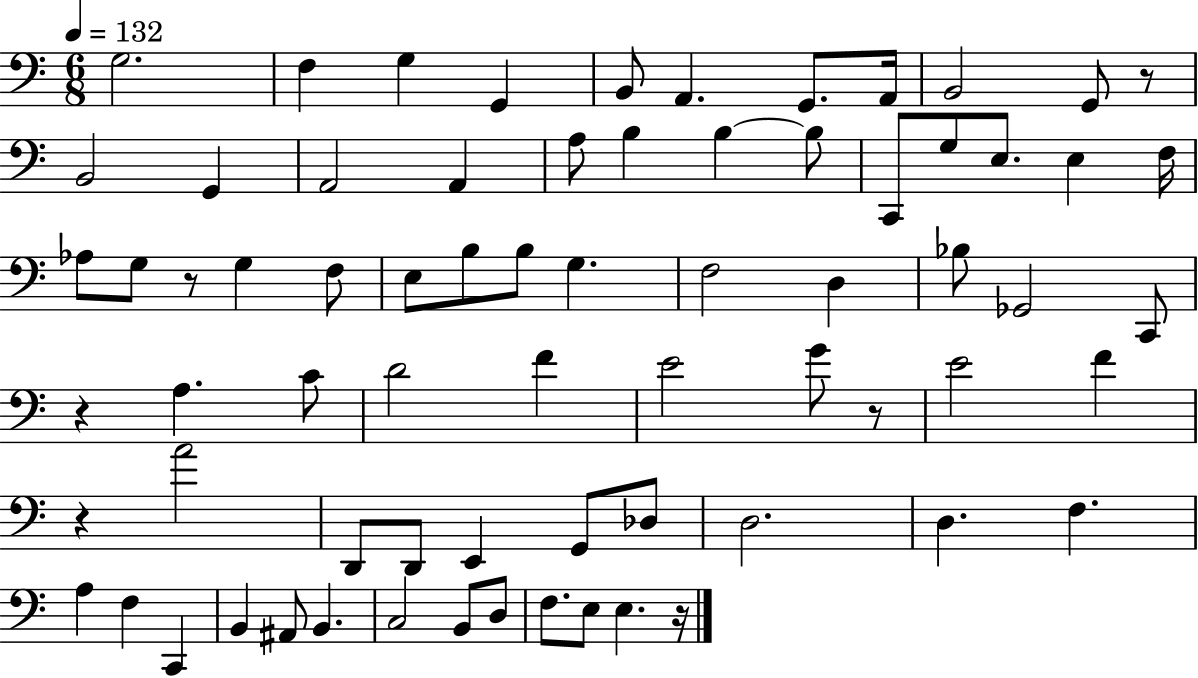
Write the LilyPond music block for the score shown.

{
  \clef bass
  \numericTimeSignature
  \time 6/8
  \key c \major
  \tempo 4 = 132
  g2. | f4 g4 g,4 | b,8 a,4. g,8. a,16 | b,2 g,8 r8 | \break b,2 g,4 | a,2 a,4 | a8 b4 b4~ b8 | c,8 g8 e8. e4 f16 | \break aes8 g8 r8 g4 f8 | e8 b8 b8 g4. | f2 d4 | bes8 ges,2 c,8 | \break r4 a4. c'8 | d'2 f'4 | e'2 g'8 r8 | e'2 f'4 | \break r4 a'2 | d,8 d,8 e,4 g,8 des8 | d2. | d4. f4. | \break a4 f4 c,4 | b,4 ais,8 b,4. | c2 b,8 d8 | f8. e8 e4. r16 | \break \bar "|."
}